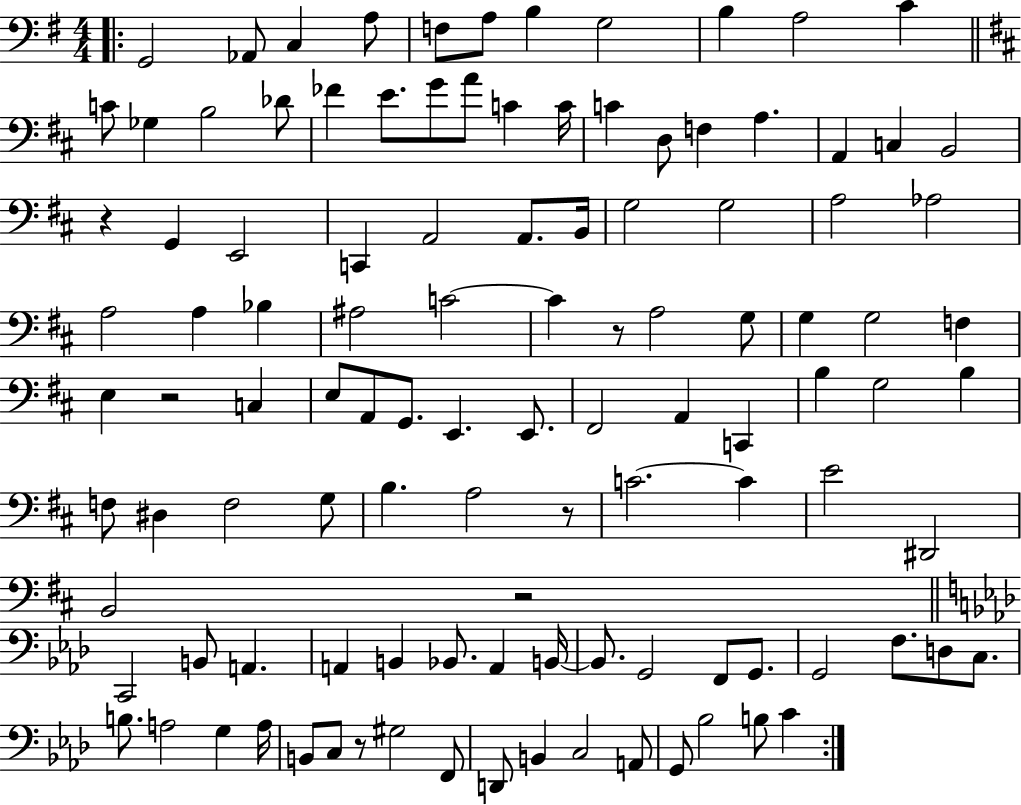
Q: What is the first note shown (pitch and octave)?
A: G2